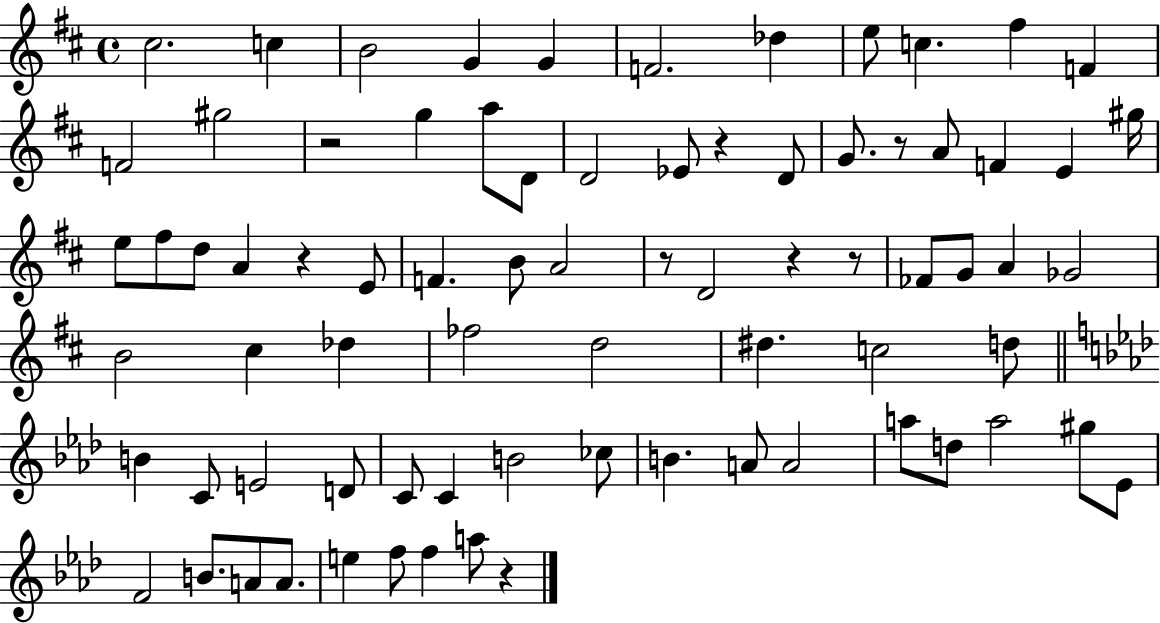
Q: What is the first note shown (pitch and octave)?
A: C#5